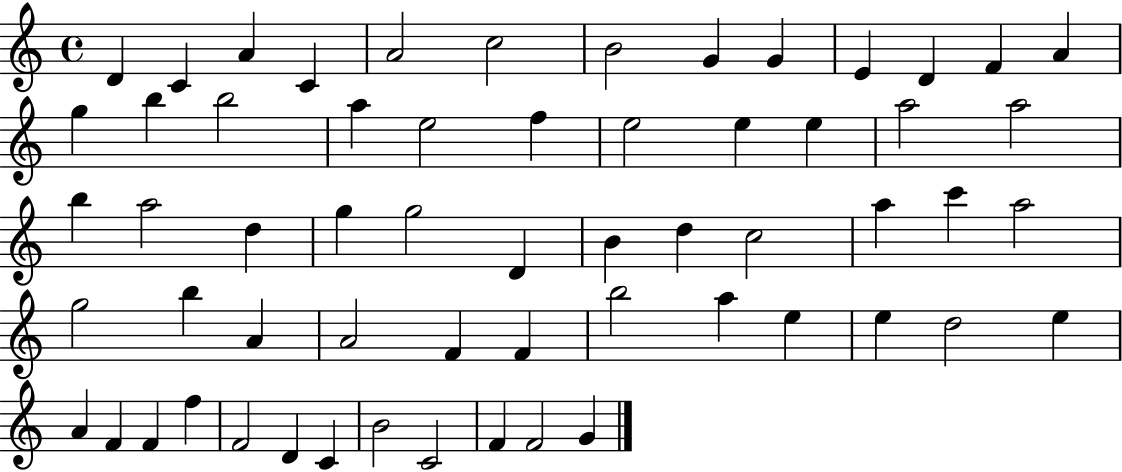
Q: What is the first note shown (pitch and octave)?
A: D4